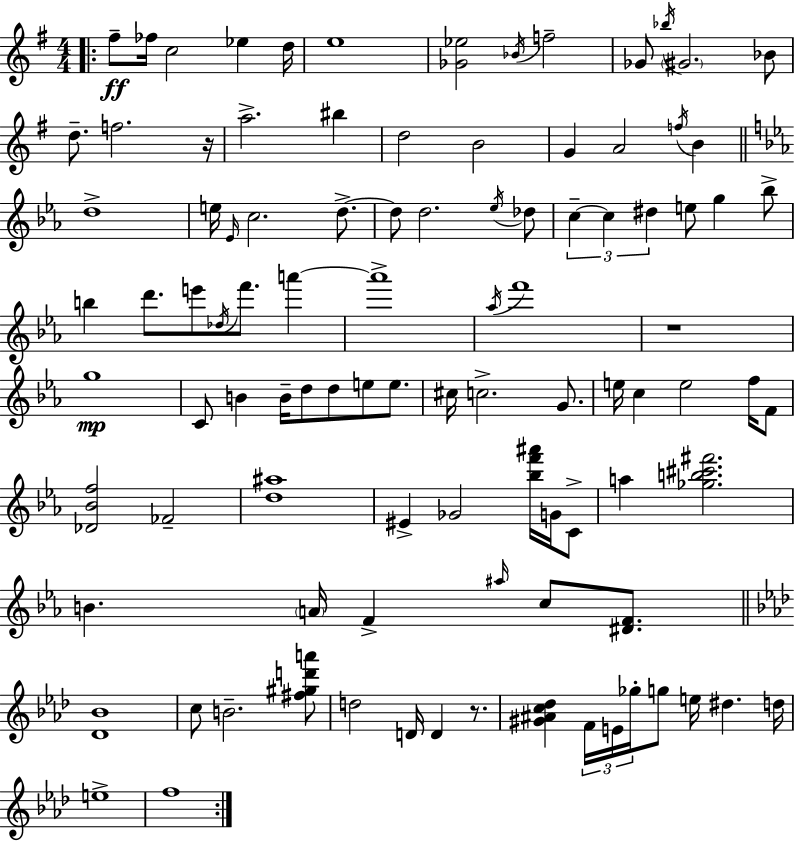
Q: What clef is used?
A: treble